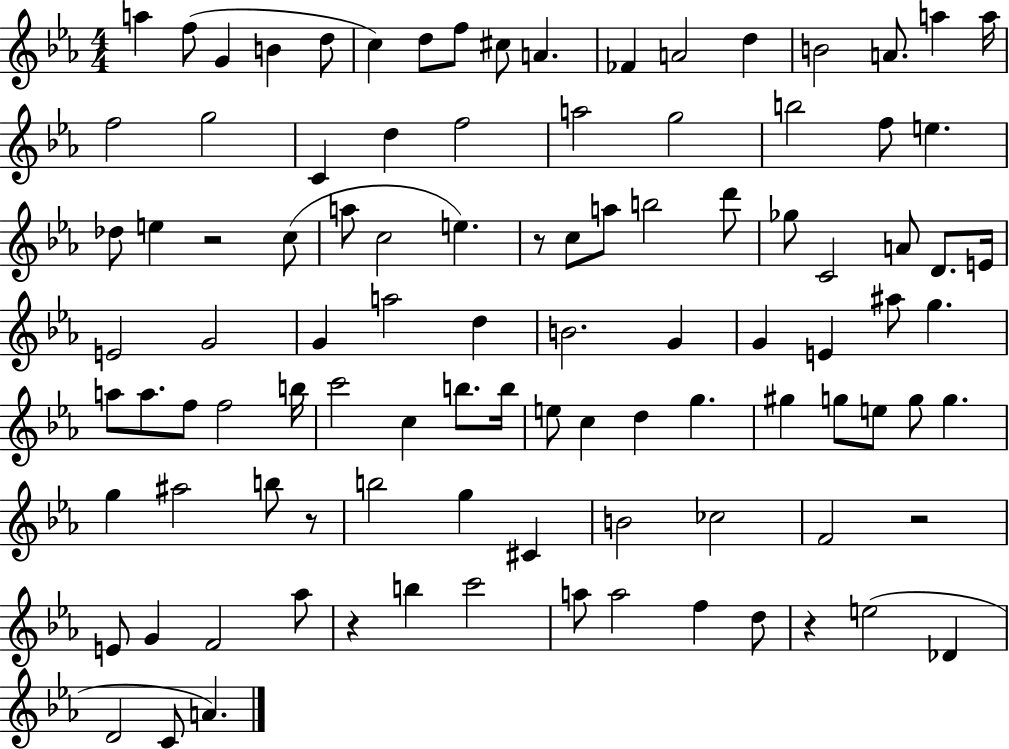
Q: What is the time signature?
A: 4/4